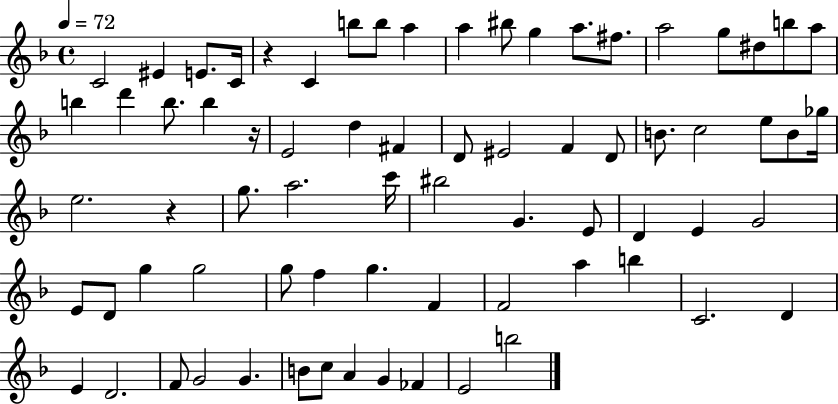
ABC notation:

X:1
T:
M:C
L:1/8
Q:1/4=72
K:F
C4 ^E2 =E3/2 C/2 | z2 C2 =b =b a2 | a2 ^b g2 a3/2 ^f3/2 | a4 g ^d =b a |
=b2 d'2 =b3/2 =b2 z/2 | E4 d2 ^F2 | D ^E4 F2 D | =B3/2 c4 e =B _g/2 |
e6 z2 | g3/2 a6 c'/2 | ^b4 G3 E | D2 E2 G4 |
E D g2 g4 | g f2 g3 F2 | F4 a2 =b2 | C6 D2 |
E2 D6 | F G4 G3 | =B c A2 G2 _F2 | E4 =b4 |]